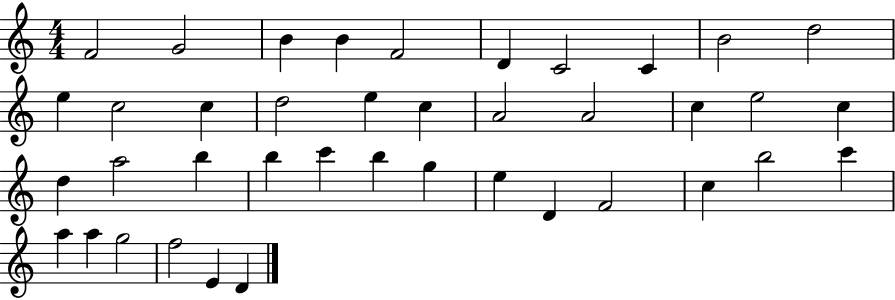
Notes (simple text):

F4/h G4/h B4/q B4/q F4/h D4/q C4/h C4/q B4/h D5/h E5/q C5/h C5/q D5/h E5/q C5/q A4/h A4/h C5/q E5/h C5/q D5/q A5/h B5/q B5/q C6/q B5/q G5/q E5/q D4/q F4/h C5/q B5/h C6/q A5/q A5/q G5/h F5/h E4/q D4/q